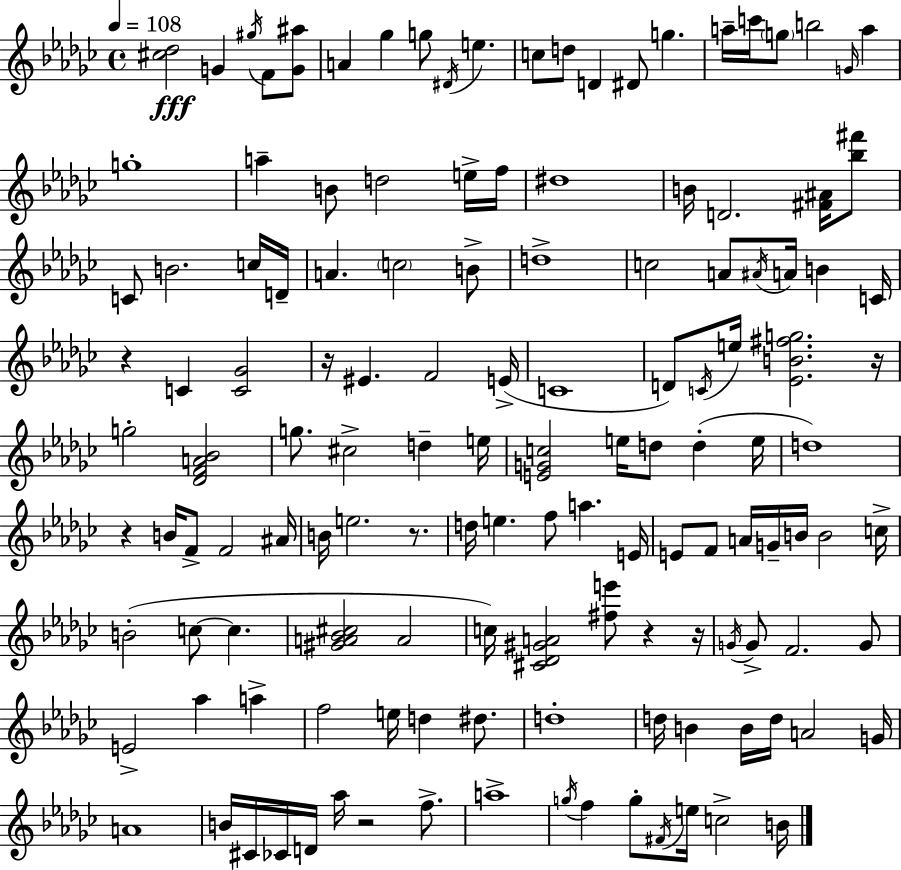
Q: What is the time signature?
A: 4/4